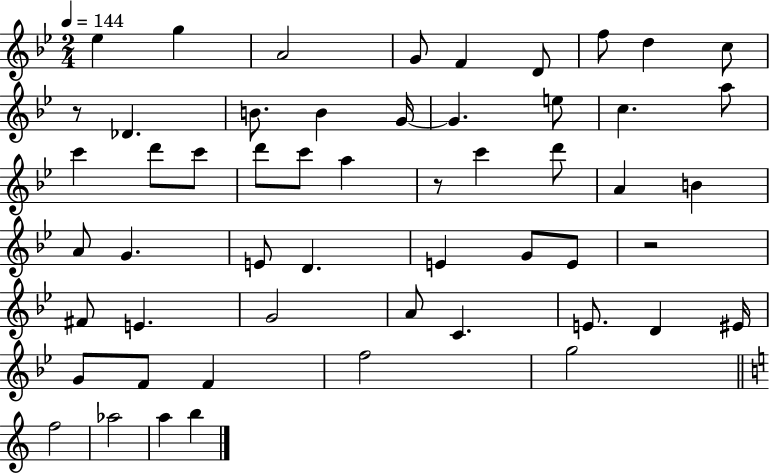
{
  \clef treble
  \numericTimeSignature
  \time 2/4
  \key bes \major
  \tempo 4 = 144
  ees''4 g''4 | a'2 | g'8 f'4 d'8 | f''8 d''4 c''8 | \break r8 des'4. | b'8. b'4 g'16~ | g'4. e''8 | c''4. a''8 | \break c'''4 d'''8 c'''8 | d'''8 c'''8 a''4 | r8 c'''4 d'''8 | a'4 b'4 | \break a'8 g'4. | e'8 d'4. | e'4 g'8 e'8 | r2 | \break fis'8 e'4. | g'2 | a'8 c'4. | e'8. d'4 eis'16 | \break g'8 f'8 f'4 | f''2 | g''2 | \bar "||" \break \key a \minor f''2 | aes''2 | a''4 b''4 | \bar "|."
}